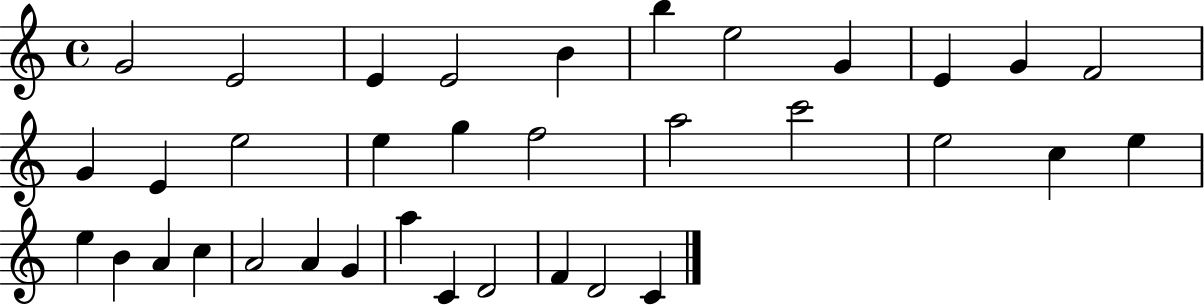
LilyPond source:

{
  \clef treble
  \time 4/4
  \defaultTimeSignature
  \key c \major
  g'2 e'2 | e'4 e'2 b'4 | b''4 e''2 g'4 | e'4 g'4 f'2 | \break g'4 e'4 e''2 | e''4 g''4 f''2 | a''2 c'''2 | e''2 c''4 e''4 | \break e''4 b'4 a'4 c''4 | a'2 a'4 g'4 | a''4 c'4 d'2 | f'4 d'2 c'4 | \break \bar "|."
}